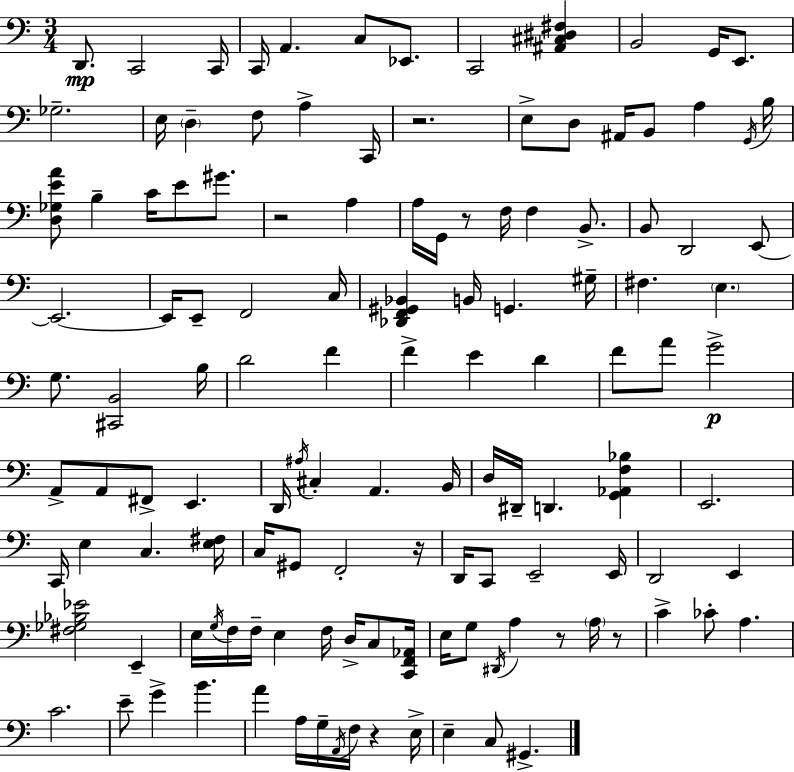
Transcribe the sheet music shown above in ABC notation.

X:1
T:
M:3/4
L:1/8
K:C clef=bass
!mp!D,,3/2 C,,4 C,,/2 | C,,/2 A,,3 C, _E,,3/2 | C,,4 [^A,,^C,^D,^F,]2 | B,,4 G,,/2 E,,3/2 |
!tenuto!_G,6 | E,/2 !tenuto!D,2 F, !accent!A,2 C,,/2 | z6 | !accent!E, D, ^A,,/2 B,, =A,2 {/G,,/2} B,/2 |
[D,_G,EA] !tenuto!B,2 C/2 E ^G3/2 | z4 A,2 | A,/2 G,,/2 z F,/2 F,2 !accent!B,,3/2 | B,, D,,4 E,,- |
E,,6- | E,,/2 !tenuto!E,, F,,4 C,/2 | [_D,,F,,^G,,_B,,]2 =B,,/2 =G,,3 !tenuto!^G,/2 | ^F,3 E,3 |
G,3/2 [^C,,B,,]4 B,/2 | D4 F2 | !accent!F2 E2 D2 | F A !p!!accent!G4 |
!accent!A,, A,, !accent!^F,, E,,3 | D,,/2 {/^A,/2} .^C,2 =A,,3 B,,/2 | D,/2 !tenuto!^D,,/2 =D,,3 [G,,_A,,F,_B,]2 | E,,6 |
C,,/2 E,2 C,3 [E,^F,]/2 | C,/2 ^G,, .F,,4 z/2 | D,,/2 C,, !tenuto!E,,4 E,,/2 | D,,4 E,,2 |
[^F,_G,_B,_E]4 !tenuto!=E,,2 | E,/2 {/G,/2} F,/2 !tenuto!F,/2 E,2 F,/2 !accent!D,/2 C, [C,,F,,_A,,]/2 | E,/2 G, {/^D,,/2} A,2 z A,/2 z | !accent!C2 ._C A,3 |
C6 | !tenuto!E !accent!G2 B3 | A2 A,/2 !tenuto!G,/2 {/A,,/2} F,/2 z2 !accent!E,/2 | !tenuto!E,2 C, !accent!^G,,3 |]